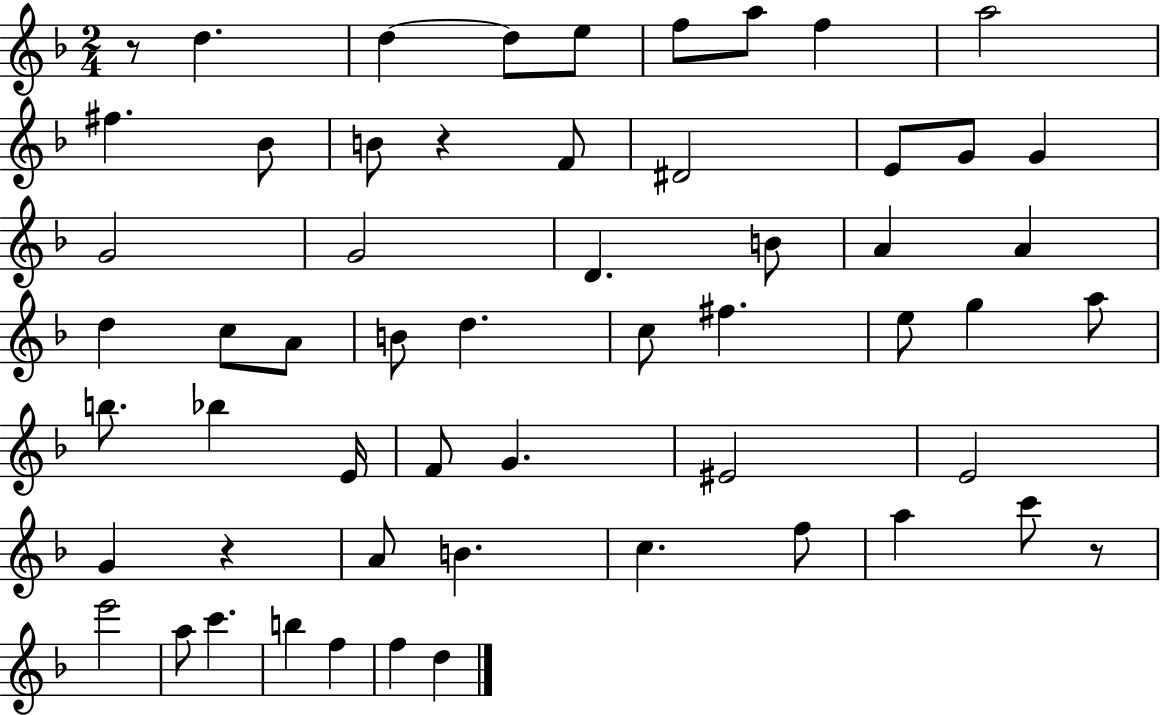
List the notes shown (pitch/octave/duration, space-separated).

R/e D5/q. D5/q D5/e E5/e F5/e A5/e F5/q A5/h F#5/q. Bb4/e B4/e R/q F4/e D#4/h E4/e G4/e G4/q G4/h G4/h D4/q. B4/e A4/q A4/q D5/q C5/e A4/e B4/e D5/q. C5/e F#5/q. E5/e G5/q A5/e B5/e. Bb5/q E4/s F4/e G4/q. E#4/h E4/h G4/q R/q A4/e B4/q. C5/q. F5/e A5/q C6/e R/e E6/h A5/e C6/q. B5/q F5/q F5/q D5/q